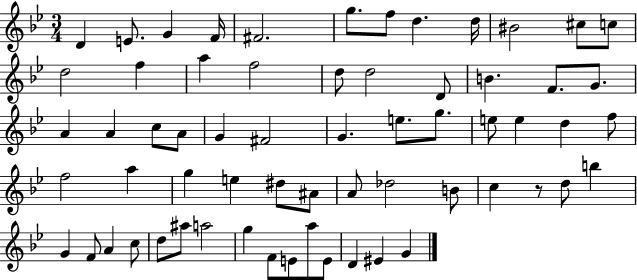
{
  \clef treble
  \numericTimeSignature
  \time 3/4
  \key bes \major
  d'4 e'8. g'4 f'16 | fis'2. | g''8. f''8 d''4. d''16 | bis'2 cis''8 c''8 | \break d''2 f''4 | a''4 f''2 | d''8 d''2 d'8 | b'4. f'8. g'8. | \break a'4 a'4 c''8 a'8 | g'4 fis'2 | g'4. e''8. g''8. | e''8 e''4 d''4 f''8 | \break f''2 a''4 | g''4 e''4 dis''8 ais'8 | a'8 des''2 b'8 | c''4 r8 d''8 b''4 | \break g'4 f'8 a'4 c''8 | d''8 ais''8 a''2 | g''4 f'8 e'8 a''8 e'8 | d'4 eis'4 g'4 | \break \bar "|."
}